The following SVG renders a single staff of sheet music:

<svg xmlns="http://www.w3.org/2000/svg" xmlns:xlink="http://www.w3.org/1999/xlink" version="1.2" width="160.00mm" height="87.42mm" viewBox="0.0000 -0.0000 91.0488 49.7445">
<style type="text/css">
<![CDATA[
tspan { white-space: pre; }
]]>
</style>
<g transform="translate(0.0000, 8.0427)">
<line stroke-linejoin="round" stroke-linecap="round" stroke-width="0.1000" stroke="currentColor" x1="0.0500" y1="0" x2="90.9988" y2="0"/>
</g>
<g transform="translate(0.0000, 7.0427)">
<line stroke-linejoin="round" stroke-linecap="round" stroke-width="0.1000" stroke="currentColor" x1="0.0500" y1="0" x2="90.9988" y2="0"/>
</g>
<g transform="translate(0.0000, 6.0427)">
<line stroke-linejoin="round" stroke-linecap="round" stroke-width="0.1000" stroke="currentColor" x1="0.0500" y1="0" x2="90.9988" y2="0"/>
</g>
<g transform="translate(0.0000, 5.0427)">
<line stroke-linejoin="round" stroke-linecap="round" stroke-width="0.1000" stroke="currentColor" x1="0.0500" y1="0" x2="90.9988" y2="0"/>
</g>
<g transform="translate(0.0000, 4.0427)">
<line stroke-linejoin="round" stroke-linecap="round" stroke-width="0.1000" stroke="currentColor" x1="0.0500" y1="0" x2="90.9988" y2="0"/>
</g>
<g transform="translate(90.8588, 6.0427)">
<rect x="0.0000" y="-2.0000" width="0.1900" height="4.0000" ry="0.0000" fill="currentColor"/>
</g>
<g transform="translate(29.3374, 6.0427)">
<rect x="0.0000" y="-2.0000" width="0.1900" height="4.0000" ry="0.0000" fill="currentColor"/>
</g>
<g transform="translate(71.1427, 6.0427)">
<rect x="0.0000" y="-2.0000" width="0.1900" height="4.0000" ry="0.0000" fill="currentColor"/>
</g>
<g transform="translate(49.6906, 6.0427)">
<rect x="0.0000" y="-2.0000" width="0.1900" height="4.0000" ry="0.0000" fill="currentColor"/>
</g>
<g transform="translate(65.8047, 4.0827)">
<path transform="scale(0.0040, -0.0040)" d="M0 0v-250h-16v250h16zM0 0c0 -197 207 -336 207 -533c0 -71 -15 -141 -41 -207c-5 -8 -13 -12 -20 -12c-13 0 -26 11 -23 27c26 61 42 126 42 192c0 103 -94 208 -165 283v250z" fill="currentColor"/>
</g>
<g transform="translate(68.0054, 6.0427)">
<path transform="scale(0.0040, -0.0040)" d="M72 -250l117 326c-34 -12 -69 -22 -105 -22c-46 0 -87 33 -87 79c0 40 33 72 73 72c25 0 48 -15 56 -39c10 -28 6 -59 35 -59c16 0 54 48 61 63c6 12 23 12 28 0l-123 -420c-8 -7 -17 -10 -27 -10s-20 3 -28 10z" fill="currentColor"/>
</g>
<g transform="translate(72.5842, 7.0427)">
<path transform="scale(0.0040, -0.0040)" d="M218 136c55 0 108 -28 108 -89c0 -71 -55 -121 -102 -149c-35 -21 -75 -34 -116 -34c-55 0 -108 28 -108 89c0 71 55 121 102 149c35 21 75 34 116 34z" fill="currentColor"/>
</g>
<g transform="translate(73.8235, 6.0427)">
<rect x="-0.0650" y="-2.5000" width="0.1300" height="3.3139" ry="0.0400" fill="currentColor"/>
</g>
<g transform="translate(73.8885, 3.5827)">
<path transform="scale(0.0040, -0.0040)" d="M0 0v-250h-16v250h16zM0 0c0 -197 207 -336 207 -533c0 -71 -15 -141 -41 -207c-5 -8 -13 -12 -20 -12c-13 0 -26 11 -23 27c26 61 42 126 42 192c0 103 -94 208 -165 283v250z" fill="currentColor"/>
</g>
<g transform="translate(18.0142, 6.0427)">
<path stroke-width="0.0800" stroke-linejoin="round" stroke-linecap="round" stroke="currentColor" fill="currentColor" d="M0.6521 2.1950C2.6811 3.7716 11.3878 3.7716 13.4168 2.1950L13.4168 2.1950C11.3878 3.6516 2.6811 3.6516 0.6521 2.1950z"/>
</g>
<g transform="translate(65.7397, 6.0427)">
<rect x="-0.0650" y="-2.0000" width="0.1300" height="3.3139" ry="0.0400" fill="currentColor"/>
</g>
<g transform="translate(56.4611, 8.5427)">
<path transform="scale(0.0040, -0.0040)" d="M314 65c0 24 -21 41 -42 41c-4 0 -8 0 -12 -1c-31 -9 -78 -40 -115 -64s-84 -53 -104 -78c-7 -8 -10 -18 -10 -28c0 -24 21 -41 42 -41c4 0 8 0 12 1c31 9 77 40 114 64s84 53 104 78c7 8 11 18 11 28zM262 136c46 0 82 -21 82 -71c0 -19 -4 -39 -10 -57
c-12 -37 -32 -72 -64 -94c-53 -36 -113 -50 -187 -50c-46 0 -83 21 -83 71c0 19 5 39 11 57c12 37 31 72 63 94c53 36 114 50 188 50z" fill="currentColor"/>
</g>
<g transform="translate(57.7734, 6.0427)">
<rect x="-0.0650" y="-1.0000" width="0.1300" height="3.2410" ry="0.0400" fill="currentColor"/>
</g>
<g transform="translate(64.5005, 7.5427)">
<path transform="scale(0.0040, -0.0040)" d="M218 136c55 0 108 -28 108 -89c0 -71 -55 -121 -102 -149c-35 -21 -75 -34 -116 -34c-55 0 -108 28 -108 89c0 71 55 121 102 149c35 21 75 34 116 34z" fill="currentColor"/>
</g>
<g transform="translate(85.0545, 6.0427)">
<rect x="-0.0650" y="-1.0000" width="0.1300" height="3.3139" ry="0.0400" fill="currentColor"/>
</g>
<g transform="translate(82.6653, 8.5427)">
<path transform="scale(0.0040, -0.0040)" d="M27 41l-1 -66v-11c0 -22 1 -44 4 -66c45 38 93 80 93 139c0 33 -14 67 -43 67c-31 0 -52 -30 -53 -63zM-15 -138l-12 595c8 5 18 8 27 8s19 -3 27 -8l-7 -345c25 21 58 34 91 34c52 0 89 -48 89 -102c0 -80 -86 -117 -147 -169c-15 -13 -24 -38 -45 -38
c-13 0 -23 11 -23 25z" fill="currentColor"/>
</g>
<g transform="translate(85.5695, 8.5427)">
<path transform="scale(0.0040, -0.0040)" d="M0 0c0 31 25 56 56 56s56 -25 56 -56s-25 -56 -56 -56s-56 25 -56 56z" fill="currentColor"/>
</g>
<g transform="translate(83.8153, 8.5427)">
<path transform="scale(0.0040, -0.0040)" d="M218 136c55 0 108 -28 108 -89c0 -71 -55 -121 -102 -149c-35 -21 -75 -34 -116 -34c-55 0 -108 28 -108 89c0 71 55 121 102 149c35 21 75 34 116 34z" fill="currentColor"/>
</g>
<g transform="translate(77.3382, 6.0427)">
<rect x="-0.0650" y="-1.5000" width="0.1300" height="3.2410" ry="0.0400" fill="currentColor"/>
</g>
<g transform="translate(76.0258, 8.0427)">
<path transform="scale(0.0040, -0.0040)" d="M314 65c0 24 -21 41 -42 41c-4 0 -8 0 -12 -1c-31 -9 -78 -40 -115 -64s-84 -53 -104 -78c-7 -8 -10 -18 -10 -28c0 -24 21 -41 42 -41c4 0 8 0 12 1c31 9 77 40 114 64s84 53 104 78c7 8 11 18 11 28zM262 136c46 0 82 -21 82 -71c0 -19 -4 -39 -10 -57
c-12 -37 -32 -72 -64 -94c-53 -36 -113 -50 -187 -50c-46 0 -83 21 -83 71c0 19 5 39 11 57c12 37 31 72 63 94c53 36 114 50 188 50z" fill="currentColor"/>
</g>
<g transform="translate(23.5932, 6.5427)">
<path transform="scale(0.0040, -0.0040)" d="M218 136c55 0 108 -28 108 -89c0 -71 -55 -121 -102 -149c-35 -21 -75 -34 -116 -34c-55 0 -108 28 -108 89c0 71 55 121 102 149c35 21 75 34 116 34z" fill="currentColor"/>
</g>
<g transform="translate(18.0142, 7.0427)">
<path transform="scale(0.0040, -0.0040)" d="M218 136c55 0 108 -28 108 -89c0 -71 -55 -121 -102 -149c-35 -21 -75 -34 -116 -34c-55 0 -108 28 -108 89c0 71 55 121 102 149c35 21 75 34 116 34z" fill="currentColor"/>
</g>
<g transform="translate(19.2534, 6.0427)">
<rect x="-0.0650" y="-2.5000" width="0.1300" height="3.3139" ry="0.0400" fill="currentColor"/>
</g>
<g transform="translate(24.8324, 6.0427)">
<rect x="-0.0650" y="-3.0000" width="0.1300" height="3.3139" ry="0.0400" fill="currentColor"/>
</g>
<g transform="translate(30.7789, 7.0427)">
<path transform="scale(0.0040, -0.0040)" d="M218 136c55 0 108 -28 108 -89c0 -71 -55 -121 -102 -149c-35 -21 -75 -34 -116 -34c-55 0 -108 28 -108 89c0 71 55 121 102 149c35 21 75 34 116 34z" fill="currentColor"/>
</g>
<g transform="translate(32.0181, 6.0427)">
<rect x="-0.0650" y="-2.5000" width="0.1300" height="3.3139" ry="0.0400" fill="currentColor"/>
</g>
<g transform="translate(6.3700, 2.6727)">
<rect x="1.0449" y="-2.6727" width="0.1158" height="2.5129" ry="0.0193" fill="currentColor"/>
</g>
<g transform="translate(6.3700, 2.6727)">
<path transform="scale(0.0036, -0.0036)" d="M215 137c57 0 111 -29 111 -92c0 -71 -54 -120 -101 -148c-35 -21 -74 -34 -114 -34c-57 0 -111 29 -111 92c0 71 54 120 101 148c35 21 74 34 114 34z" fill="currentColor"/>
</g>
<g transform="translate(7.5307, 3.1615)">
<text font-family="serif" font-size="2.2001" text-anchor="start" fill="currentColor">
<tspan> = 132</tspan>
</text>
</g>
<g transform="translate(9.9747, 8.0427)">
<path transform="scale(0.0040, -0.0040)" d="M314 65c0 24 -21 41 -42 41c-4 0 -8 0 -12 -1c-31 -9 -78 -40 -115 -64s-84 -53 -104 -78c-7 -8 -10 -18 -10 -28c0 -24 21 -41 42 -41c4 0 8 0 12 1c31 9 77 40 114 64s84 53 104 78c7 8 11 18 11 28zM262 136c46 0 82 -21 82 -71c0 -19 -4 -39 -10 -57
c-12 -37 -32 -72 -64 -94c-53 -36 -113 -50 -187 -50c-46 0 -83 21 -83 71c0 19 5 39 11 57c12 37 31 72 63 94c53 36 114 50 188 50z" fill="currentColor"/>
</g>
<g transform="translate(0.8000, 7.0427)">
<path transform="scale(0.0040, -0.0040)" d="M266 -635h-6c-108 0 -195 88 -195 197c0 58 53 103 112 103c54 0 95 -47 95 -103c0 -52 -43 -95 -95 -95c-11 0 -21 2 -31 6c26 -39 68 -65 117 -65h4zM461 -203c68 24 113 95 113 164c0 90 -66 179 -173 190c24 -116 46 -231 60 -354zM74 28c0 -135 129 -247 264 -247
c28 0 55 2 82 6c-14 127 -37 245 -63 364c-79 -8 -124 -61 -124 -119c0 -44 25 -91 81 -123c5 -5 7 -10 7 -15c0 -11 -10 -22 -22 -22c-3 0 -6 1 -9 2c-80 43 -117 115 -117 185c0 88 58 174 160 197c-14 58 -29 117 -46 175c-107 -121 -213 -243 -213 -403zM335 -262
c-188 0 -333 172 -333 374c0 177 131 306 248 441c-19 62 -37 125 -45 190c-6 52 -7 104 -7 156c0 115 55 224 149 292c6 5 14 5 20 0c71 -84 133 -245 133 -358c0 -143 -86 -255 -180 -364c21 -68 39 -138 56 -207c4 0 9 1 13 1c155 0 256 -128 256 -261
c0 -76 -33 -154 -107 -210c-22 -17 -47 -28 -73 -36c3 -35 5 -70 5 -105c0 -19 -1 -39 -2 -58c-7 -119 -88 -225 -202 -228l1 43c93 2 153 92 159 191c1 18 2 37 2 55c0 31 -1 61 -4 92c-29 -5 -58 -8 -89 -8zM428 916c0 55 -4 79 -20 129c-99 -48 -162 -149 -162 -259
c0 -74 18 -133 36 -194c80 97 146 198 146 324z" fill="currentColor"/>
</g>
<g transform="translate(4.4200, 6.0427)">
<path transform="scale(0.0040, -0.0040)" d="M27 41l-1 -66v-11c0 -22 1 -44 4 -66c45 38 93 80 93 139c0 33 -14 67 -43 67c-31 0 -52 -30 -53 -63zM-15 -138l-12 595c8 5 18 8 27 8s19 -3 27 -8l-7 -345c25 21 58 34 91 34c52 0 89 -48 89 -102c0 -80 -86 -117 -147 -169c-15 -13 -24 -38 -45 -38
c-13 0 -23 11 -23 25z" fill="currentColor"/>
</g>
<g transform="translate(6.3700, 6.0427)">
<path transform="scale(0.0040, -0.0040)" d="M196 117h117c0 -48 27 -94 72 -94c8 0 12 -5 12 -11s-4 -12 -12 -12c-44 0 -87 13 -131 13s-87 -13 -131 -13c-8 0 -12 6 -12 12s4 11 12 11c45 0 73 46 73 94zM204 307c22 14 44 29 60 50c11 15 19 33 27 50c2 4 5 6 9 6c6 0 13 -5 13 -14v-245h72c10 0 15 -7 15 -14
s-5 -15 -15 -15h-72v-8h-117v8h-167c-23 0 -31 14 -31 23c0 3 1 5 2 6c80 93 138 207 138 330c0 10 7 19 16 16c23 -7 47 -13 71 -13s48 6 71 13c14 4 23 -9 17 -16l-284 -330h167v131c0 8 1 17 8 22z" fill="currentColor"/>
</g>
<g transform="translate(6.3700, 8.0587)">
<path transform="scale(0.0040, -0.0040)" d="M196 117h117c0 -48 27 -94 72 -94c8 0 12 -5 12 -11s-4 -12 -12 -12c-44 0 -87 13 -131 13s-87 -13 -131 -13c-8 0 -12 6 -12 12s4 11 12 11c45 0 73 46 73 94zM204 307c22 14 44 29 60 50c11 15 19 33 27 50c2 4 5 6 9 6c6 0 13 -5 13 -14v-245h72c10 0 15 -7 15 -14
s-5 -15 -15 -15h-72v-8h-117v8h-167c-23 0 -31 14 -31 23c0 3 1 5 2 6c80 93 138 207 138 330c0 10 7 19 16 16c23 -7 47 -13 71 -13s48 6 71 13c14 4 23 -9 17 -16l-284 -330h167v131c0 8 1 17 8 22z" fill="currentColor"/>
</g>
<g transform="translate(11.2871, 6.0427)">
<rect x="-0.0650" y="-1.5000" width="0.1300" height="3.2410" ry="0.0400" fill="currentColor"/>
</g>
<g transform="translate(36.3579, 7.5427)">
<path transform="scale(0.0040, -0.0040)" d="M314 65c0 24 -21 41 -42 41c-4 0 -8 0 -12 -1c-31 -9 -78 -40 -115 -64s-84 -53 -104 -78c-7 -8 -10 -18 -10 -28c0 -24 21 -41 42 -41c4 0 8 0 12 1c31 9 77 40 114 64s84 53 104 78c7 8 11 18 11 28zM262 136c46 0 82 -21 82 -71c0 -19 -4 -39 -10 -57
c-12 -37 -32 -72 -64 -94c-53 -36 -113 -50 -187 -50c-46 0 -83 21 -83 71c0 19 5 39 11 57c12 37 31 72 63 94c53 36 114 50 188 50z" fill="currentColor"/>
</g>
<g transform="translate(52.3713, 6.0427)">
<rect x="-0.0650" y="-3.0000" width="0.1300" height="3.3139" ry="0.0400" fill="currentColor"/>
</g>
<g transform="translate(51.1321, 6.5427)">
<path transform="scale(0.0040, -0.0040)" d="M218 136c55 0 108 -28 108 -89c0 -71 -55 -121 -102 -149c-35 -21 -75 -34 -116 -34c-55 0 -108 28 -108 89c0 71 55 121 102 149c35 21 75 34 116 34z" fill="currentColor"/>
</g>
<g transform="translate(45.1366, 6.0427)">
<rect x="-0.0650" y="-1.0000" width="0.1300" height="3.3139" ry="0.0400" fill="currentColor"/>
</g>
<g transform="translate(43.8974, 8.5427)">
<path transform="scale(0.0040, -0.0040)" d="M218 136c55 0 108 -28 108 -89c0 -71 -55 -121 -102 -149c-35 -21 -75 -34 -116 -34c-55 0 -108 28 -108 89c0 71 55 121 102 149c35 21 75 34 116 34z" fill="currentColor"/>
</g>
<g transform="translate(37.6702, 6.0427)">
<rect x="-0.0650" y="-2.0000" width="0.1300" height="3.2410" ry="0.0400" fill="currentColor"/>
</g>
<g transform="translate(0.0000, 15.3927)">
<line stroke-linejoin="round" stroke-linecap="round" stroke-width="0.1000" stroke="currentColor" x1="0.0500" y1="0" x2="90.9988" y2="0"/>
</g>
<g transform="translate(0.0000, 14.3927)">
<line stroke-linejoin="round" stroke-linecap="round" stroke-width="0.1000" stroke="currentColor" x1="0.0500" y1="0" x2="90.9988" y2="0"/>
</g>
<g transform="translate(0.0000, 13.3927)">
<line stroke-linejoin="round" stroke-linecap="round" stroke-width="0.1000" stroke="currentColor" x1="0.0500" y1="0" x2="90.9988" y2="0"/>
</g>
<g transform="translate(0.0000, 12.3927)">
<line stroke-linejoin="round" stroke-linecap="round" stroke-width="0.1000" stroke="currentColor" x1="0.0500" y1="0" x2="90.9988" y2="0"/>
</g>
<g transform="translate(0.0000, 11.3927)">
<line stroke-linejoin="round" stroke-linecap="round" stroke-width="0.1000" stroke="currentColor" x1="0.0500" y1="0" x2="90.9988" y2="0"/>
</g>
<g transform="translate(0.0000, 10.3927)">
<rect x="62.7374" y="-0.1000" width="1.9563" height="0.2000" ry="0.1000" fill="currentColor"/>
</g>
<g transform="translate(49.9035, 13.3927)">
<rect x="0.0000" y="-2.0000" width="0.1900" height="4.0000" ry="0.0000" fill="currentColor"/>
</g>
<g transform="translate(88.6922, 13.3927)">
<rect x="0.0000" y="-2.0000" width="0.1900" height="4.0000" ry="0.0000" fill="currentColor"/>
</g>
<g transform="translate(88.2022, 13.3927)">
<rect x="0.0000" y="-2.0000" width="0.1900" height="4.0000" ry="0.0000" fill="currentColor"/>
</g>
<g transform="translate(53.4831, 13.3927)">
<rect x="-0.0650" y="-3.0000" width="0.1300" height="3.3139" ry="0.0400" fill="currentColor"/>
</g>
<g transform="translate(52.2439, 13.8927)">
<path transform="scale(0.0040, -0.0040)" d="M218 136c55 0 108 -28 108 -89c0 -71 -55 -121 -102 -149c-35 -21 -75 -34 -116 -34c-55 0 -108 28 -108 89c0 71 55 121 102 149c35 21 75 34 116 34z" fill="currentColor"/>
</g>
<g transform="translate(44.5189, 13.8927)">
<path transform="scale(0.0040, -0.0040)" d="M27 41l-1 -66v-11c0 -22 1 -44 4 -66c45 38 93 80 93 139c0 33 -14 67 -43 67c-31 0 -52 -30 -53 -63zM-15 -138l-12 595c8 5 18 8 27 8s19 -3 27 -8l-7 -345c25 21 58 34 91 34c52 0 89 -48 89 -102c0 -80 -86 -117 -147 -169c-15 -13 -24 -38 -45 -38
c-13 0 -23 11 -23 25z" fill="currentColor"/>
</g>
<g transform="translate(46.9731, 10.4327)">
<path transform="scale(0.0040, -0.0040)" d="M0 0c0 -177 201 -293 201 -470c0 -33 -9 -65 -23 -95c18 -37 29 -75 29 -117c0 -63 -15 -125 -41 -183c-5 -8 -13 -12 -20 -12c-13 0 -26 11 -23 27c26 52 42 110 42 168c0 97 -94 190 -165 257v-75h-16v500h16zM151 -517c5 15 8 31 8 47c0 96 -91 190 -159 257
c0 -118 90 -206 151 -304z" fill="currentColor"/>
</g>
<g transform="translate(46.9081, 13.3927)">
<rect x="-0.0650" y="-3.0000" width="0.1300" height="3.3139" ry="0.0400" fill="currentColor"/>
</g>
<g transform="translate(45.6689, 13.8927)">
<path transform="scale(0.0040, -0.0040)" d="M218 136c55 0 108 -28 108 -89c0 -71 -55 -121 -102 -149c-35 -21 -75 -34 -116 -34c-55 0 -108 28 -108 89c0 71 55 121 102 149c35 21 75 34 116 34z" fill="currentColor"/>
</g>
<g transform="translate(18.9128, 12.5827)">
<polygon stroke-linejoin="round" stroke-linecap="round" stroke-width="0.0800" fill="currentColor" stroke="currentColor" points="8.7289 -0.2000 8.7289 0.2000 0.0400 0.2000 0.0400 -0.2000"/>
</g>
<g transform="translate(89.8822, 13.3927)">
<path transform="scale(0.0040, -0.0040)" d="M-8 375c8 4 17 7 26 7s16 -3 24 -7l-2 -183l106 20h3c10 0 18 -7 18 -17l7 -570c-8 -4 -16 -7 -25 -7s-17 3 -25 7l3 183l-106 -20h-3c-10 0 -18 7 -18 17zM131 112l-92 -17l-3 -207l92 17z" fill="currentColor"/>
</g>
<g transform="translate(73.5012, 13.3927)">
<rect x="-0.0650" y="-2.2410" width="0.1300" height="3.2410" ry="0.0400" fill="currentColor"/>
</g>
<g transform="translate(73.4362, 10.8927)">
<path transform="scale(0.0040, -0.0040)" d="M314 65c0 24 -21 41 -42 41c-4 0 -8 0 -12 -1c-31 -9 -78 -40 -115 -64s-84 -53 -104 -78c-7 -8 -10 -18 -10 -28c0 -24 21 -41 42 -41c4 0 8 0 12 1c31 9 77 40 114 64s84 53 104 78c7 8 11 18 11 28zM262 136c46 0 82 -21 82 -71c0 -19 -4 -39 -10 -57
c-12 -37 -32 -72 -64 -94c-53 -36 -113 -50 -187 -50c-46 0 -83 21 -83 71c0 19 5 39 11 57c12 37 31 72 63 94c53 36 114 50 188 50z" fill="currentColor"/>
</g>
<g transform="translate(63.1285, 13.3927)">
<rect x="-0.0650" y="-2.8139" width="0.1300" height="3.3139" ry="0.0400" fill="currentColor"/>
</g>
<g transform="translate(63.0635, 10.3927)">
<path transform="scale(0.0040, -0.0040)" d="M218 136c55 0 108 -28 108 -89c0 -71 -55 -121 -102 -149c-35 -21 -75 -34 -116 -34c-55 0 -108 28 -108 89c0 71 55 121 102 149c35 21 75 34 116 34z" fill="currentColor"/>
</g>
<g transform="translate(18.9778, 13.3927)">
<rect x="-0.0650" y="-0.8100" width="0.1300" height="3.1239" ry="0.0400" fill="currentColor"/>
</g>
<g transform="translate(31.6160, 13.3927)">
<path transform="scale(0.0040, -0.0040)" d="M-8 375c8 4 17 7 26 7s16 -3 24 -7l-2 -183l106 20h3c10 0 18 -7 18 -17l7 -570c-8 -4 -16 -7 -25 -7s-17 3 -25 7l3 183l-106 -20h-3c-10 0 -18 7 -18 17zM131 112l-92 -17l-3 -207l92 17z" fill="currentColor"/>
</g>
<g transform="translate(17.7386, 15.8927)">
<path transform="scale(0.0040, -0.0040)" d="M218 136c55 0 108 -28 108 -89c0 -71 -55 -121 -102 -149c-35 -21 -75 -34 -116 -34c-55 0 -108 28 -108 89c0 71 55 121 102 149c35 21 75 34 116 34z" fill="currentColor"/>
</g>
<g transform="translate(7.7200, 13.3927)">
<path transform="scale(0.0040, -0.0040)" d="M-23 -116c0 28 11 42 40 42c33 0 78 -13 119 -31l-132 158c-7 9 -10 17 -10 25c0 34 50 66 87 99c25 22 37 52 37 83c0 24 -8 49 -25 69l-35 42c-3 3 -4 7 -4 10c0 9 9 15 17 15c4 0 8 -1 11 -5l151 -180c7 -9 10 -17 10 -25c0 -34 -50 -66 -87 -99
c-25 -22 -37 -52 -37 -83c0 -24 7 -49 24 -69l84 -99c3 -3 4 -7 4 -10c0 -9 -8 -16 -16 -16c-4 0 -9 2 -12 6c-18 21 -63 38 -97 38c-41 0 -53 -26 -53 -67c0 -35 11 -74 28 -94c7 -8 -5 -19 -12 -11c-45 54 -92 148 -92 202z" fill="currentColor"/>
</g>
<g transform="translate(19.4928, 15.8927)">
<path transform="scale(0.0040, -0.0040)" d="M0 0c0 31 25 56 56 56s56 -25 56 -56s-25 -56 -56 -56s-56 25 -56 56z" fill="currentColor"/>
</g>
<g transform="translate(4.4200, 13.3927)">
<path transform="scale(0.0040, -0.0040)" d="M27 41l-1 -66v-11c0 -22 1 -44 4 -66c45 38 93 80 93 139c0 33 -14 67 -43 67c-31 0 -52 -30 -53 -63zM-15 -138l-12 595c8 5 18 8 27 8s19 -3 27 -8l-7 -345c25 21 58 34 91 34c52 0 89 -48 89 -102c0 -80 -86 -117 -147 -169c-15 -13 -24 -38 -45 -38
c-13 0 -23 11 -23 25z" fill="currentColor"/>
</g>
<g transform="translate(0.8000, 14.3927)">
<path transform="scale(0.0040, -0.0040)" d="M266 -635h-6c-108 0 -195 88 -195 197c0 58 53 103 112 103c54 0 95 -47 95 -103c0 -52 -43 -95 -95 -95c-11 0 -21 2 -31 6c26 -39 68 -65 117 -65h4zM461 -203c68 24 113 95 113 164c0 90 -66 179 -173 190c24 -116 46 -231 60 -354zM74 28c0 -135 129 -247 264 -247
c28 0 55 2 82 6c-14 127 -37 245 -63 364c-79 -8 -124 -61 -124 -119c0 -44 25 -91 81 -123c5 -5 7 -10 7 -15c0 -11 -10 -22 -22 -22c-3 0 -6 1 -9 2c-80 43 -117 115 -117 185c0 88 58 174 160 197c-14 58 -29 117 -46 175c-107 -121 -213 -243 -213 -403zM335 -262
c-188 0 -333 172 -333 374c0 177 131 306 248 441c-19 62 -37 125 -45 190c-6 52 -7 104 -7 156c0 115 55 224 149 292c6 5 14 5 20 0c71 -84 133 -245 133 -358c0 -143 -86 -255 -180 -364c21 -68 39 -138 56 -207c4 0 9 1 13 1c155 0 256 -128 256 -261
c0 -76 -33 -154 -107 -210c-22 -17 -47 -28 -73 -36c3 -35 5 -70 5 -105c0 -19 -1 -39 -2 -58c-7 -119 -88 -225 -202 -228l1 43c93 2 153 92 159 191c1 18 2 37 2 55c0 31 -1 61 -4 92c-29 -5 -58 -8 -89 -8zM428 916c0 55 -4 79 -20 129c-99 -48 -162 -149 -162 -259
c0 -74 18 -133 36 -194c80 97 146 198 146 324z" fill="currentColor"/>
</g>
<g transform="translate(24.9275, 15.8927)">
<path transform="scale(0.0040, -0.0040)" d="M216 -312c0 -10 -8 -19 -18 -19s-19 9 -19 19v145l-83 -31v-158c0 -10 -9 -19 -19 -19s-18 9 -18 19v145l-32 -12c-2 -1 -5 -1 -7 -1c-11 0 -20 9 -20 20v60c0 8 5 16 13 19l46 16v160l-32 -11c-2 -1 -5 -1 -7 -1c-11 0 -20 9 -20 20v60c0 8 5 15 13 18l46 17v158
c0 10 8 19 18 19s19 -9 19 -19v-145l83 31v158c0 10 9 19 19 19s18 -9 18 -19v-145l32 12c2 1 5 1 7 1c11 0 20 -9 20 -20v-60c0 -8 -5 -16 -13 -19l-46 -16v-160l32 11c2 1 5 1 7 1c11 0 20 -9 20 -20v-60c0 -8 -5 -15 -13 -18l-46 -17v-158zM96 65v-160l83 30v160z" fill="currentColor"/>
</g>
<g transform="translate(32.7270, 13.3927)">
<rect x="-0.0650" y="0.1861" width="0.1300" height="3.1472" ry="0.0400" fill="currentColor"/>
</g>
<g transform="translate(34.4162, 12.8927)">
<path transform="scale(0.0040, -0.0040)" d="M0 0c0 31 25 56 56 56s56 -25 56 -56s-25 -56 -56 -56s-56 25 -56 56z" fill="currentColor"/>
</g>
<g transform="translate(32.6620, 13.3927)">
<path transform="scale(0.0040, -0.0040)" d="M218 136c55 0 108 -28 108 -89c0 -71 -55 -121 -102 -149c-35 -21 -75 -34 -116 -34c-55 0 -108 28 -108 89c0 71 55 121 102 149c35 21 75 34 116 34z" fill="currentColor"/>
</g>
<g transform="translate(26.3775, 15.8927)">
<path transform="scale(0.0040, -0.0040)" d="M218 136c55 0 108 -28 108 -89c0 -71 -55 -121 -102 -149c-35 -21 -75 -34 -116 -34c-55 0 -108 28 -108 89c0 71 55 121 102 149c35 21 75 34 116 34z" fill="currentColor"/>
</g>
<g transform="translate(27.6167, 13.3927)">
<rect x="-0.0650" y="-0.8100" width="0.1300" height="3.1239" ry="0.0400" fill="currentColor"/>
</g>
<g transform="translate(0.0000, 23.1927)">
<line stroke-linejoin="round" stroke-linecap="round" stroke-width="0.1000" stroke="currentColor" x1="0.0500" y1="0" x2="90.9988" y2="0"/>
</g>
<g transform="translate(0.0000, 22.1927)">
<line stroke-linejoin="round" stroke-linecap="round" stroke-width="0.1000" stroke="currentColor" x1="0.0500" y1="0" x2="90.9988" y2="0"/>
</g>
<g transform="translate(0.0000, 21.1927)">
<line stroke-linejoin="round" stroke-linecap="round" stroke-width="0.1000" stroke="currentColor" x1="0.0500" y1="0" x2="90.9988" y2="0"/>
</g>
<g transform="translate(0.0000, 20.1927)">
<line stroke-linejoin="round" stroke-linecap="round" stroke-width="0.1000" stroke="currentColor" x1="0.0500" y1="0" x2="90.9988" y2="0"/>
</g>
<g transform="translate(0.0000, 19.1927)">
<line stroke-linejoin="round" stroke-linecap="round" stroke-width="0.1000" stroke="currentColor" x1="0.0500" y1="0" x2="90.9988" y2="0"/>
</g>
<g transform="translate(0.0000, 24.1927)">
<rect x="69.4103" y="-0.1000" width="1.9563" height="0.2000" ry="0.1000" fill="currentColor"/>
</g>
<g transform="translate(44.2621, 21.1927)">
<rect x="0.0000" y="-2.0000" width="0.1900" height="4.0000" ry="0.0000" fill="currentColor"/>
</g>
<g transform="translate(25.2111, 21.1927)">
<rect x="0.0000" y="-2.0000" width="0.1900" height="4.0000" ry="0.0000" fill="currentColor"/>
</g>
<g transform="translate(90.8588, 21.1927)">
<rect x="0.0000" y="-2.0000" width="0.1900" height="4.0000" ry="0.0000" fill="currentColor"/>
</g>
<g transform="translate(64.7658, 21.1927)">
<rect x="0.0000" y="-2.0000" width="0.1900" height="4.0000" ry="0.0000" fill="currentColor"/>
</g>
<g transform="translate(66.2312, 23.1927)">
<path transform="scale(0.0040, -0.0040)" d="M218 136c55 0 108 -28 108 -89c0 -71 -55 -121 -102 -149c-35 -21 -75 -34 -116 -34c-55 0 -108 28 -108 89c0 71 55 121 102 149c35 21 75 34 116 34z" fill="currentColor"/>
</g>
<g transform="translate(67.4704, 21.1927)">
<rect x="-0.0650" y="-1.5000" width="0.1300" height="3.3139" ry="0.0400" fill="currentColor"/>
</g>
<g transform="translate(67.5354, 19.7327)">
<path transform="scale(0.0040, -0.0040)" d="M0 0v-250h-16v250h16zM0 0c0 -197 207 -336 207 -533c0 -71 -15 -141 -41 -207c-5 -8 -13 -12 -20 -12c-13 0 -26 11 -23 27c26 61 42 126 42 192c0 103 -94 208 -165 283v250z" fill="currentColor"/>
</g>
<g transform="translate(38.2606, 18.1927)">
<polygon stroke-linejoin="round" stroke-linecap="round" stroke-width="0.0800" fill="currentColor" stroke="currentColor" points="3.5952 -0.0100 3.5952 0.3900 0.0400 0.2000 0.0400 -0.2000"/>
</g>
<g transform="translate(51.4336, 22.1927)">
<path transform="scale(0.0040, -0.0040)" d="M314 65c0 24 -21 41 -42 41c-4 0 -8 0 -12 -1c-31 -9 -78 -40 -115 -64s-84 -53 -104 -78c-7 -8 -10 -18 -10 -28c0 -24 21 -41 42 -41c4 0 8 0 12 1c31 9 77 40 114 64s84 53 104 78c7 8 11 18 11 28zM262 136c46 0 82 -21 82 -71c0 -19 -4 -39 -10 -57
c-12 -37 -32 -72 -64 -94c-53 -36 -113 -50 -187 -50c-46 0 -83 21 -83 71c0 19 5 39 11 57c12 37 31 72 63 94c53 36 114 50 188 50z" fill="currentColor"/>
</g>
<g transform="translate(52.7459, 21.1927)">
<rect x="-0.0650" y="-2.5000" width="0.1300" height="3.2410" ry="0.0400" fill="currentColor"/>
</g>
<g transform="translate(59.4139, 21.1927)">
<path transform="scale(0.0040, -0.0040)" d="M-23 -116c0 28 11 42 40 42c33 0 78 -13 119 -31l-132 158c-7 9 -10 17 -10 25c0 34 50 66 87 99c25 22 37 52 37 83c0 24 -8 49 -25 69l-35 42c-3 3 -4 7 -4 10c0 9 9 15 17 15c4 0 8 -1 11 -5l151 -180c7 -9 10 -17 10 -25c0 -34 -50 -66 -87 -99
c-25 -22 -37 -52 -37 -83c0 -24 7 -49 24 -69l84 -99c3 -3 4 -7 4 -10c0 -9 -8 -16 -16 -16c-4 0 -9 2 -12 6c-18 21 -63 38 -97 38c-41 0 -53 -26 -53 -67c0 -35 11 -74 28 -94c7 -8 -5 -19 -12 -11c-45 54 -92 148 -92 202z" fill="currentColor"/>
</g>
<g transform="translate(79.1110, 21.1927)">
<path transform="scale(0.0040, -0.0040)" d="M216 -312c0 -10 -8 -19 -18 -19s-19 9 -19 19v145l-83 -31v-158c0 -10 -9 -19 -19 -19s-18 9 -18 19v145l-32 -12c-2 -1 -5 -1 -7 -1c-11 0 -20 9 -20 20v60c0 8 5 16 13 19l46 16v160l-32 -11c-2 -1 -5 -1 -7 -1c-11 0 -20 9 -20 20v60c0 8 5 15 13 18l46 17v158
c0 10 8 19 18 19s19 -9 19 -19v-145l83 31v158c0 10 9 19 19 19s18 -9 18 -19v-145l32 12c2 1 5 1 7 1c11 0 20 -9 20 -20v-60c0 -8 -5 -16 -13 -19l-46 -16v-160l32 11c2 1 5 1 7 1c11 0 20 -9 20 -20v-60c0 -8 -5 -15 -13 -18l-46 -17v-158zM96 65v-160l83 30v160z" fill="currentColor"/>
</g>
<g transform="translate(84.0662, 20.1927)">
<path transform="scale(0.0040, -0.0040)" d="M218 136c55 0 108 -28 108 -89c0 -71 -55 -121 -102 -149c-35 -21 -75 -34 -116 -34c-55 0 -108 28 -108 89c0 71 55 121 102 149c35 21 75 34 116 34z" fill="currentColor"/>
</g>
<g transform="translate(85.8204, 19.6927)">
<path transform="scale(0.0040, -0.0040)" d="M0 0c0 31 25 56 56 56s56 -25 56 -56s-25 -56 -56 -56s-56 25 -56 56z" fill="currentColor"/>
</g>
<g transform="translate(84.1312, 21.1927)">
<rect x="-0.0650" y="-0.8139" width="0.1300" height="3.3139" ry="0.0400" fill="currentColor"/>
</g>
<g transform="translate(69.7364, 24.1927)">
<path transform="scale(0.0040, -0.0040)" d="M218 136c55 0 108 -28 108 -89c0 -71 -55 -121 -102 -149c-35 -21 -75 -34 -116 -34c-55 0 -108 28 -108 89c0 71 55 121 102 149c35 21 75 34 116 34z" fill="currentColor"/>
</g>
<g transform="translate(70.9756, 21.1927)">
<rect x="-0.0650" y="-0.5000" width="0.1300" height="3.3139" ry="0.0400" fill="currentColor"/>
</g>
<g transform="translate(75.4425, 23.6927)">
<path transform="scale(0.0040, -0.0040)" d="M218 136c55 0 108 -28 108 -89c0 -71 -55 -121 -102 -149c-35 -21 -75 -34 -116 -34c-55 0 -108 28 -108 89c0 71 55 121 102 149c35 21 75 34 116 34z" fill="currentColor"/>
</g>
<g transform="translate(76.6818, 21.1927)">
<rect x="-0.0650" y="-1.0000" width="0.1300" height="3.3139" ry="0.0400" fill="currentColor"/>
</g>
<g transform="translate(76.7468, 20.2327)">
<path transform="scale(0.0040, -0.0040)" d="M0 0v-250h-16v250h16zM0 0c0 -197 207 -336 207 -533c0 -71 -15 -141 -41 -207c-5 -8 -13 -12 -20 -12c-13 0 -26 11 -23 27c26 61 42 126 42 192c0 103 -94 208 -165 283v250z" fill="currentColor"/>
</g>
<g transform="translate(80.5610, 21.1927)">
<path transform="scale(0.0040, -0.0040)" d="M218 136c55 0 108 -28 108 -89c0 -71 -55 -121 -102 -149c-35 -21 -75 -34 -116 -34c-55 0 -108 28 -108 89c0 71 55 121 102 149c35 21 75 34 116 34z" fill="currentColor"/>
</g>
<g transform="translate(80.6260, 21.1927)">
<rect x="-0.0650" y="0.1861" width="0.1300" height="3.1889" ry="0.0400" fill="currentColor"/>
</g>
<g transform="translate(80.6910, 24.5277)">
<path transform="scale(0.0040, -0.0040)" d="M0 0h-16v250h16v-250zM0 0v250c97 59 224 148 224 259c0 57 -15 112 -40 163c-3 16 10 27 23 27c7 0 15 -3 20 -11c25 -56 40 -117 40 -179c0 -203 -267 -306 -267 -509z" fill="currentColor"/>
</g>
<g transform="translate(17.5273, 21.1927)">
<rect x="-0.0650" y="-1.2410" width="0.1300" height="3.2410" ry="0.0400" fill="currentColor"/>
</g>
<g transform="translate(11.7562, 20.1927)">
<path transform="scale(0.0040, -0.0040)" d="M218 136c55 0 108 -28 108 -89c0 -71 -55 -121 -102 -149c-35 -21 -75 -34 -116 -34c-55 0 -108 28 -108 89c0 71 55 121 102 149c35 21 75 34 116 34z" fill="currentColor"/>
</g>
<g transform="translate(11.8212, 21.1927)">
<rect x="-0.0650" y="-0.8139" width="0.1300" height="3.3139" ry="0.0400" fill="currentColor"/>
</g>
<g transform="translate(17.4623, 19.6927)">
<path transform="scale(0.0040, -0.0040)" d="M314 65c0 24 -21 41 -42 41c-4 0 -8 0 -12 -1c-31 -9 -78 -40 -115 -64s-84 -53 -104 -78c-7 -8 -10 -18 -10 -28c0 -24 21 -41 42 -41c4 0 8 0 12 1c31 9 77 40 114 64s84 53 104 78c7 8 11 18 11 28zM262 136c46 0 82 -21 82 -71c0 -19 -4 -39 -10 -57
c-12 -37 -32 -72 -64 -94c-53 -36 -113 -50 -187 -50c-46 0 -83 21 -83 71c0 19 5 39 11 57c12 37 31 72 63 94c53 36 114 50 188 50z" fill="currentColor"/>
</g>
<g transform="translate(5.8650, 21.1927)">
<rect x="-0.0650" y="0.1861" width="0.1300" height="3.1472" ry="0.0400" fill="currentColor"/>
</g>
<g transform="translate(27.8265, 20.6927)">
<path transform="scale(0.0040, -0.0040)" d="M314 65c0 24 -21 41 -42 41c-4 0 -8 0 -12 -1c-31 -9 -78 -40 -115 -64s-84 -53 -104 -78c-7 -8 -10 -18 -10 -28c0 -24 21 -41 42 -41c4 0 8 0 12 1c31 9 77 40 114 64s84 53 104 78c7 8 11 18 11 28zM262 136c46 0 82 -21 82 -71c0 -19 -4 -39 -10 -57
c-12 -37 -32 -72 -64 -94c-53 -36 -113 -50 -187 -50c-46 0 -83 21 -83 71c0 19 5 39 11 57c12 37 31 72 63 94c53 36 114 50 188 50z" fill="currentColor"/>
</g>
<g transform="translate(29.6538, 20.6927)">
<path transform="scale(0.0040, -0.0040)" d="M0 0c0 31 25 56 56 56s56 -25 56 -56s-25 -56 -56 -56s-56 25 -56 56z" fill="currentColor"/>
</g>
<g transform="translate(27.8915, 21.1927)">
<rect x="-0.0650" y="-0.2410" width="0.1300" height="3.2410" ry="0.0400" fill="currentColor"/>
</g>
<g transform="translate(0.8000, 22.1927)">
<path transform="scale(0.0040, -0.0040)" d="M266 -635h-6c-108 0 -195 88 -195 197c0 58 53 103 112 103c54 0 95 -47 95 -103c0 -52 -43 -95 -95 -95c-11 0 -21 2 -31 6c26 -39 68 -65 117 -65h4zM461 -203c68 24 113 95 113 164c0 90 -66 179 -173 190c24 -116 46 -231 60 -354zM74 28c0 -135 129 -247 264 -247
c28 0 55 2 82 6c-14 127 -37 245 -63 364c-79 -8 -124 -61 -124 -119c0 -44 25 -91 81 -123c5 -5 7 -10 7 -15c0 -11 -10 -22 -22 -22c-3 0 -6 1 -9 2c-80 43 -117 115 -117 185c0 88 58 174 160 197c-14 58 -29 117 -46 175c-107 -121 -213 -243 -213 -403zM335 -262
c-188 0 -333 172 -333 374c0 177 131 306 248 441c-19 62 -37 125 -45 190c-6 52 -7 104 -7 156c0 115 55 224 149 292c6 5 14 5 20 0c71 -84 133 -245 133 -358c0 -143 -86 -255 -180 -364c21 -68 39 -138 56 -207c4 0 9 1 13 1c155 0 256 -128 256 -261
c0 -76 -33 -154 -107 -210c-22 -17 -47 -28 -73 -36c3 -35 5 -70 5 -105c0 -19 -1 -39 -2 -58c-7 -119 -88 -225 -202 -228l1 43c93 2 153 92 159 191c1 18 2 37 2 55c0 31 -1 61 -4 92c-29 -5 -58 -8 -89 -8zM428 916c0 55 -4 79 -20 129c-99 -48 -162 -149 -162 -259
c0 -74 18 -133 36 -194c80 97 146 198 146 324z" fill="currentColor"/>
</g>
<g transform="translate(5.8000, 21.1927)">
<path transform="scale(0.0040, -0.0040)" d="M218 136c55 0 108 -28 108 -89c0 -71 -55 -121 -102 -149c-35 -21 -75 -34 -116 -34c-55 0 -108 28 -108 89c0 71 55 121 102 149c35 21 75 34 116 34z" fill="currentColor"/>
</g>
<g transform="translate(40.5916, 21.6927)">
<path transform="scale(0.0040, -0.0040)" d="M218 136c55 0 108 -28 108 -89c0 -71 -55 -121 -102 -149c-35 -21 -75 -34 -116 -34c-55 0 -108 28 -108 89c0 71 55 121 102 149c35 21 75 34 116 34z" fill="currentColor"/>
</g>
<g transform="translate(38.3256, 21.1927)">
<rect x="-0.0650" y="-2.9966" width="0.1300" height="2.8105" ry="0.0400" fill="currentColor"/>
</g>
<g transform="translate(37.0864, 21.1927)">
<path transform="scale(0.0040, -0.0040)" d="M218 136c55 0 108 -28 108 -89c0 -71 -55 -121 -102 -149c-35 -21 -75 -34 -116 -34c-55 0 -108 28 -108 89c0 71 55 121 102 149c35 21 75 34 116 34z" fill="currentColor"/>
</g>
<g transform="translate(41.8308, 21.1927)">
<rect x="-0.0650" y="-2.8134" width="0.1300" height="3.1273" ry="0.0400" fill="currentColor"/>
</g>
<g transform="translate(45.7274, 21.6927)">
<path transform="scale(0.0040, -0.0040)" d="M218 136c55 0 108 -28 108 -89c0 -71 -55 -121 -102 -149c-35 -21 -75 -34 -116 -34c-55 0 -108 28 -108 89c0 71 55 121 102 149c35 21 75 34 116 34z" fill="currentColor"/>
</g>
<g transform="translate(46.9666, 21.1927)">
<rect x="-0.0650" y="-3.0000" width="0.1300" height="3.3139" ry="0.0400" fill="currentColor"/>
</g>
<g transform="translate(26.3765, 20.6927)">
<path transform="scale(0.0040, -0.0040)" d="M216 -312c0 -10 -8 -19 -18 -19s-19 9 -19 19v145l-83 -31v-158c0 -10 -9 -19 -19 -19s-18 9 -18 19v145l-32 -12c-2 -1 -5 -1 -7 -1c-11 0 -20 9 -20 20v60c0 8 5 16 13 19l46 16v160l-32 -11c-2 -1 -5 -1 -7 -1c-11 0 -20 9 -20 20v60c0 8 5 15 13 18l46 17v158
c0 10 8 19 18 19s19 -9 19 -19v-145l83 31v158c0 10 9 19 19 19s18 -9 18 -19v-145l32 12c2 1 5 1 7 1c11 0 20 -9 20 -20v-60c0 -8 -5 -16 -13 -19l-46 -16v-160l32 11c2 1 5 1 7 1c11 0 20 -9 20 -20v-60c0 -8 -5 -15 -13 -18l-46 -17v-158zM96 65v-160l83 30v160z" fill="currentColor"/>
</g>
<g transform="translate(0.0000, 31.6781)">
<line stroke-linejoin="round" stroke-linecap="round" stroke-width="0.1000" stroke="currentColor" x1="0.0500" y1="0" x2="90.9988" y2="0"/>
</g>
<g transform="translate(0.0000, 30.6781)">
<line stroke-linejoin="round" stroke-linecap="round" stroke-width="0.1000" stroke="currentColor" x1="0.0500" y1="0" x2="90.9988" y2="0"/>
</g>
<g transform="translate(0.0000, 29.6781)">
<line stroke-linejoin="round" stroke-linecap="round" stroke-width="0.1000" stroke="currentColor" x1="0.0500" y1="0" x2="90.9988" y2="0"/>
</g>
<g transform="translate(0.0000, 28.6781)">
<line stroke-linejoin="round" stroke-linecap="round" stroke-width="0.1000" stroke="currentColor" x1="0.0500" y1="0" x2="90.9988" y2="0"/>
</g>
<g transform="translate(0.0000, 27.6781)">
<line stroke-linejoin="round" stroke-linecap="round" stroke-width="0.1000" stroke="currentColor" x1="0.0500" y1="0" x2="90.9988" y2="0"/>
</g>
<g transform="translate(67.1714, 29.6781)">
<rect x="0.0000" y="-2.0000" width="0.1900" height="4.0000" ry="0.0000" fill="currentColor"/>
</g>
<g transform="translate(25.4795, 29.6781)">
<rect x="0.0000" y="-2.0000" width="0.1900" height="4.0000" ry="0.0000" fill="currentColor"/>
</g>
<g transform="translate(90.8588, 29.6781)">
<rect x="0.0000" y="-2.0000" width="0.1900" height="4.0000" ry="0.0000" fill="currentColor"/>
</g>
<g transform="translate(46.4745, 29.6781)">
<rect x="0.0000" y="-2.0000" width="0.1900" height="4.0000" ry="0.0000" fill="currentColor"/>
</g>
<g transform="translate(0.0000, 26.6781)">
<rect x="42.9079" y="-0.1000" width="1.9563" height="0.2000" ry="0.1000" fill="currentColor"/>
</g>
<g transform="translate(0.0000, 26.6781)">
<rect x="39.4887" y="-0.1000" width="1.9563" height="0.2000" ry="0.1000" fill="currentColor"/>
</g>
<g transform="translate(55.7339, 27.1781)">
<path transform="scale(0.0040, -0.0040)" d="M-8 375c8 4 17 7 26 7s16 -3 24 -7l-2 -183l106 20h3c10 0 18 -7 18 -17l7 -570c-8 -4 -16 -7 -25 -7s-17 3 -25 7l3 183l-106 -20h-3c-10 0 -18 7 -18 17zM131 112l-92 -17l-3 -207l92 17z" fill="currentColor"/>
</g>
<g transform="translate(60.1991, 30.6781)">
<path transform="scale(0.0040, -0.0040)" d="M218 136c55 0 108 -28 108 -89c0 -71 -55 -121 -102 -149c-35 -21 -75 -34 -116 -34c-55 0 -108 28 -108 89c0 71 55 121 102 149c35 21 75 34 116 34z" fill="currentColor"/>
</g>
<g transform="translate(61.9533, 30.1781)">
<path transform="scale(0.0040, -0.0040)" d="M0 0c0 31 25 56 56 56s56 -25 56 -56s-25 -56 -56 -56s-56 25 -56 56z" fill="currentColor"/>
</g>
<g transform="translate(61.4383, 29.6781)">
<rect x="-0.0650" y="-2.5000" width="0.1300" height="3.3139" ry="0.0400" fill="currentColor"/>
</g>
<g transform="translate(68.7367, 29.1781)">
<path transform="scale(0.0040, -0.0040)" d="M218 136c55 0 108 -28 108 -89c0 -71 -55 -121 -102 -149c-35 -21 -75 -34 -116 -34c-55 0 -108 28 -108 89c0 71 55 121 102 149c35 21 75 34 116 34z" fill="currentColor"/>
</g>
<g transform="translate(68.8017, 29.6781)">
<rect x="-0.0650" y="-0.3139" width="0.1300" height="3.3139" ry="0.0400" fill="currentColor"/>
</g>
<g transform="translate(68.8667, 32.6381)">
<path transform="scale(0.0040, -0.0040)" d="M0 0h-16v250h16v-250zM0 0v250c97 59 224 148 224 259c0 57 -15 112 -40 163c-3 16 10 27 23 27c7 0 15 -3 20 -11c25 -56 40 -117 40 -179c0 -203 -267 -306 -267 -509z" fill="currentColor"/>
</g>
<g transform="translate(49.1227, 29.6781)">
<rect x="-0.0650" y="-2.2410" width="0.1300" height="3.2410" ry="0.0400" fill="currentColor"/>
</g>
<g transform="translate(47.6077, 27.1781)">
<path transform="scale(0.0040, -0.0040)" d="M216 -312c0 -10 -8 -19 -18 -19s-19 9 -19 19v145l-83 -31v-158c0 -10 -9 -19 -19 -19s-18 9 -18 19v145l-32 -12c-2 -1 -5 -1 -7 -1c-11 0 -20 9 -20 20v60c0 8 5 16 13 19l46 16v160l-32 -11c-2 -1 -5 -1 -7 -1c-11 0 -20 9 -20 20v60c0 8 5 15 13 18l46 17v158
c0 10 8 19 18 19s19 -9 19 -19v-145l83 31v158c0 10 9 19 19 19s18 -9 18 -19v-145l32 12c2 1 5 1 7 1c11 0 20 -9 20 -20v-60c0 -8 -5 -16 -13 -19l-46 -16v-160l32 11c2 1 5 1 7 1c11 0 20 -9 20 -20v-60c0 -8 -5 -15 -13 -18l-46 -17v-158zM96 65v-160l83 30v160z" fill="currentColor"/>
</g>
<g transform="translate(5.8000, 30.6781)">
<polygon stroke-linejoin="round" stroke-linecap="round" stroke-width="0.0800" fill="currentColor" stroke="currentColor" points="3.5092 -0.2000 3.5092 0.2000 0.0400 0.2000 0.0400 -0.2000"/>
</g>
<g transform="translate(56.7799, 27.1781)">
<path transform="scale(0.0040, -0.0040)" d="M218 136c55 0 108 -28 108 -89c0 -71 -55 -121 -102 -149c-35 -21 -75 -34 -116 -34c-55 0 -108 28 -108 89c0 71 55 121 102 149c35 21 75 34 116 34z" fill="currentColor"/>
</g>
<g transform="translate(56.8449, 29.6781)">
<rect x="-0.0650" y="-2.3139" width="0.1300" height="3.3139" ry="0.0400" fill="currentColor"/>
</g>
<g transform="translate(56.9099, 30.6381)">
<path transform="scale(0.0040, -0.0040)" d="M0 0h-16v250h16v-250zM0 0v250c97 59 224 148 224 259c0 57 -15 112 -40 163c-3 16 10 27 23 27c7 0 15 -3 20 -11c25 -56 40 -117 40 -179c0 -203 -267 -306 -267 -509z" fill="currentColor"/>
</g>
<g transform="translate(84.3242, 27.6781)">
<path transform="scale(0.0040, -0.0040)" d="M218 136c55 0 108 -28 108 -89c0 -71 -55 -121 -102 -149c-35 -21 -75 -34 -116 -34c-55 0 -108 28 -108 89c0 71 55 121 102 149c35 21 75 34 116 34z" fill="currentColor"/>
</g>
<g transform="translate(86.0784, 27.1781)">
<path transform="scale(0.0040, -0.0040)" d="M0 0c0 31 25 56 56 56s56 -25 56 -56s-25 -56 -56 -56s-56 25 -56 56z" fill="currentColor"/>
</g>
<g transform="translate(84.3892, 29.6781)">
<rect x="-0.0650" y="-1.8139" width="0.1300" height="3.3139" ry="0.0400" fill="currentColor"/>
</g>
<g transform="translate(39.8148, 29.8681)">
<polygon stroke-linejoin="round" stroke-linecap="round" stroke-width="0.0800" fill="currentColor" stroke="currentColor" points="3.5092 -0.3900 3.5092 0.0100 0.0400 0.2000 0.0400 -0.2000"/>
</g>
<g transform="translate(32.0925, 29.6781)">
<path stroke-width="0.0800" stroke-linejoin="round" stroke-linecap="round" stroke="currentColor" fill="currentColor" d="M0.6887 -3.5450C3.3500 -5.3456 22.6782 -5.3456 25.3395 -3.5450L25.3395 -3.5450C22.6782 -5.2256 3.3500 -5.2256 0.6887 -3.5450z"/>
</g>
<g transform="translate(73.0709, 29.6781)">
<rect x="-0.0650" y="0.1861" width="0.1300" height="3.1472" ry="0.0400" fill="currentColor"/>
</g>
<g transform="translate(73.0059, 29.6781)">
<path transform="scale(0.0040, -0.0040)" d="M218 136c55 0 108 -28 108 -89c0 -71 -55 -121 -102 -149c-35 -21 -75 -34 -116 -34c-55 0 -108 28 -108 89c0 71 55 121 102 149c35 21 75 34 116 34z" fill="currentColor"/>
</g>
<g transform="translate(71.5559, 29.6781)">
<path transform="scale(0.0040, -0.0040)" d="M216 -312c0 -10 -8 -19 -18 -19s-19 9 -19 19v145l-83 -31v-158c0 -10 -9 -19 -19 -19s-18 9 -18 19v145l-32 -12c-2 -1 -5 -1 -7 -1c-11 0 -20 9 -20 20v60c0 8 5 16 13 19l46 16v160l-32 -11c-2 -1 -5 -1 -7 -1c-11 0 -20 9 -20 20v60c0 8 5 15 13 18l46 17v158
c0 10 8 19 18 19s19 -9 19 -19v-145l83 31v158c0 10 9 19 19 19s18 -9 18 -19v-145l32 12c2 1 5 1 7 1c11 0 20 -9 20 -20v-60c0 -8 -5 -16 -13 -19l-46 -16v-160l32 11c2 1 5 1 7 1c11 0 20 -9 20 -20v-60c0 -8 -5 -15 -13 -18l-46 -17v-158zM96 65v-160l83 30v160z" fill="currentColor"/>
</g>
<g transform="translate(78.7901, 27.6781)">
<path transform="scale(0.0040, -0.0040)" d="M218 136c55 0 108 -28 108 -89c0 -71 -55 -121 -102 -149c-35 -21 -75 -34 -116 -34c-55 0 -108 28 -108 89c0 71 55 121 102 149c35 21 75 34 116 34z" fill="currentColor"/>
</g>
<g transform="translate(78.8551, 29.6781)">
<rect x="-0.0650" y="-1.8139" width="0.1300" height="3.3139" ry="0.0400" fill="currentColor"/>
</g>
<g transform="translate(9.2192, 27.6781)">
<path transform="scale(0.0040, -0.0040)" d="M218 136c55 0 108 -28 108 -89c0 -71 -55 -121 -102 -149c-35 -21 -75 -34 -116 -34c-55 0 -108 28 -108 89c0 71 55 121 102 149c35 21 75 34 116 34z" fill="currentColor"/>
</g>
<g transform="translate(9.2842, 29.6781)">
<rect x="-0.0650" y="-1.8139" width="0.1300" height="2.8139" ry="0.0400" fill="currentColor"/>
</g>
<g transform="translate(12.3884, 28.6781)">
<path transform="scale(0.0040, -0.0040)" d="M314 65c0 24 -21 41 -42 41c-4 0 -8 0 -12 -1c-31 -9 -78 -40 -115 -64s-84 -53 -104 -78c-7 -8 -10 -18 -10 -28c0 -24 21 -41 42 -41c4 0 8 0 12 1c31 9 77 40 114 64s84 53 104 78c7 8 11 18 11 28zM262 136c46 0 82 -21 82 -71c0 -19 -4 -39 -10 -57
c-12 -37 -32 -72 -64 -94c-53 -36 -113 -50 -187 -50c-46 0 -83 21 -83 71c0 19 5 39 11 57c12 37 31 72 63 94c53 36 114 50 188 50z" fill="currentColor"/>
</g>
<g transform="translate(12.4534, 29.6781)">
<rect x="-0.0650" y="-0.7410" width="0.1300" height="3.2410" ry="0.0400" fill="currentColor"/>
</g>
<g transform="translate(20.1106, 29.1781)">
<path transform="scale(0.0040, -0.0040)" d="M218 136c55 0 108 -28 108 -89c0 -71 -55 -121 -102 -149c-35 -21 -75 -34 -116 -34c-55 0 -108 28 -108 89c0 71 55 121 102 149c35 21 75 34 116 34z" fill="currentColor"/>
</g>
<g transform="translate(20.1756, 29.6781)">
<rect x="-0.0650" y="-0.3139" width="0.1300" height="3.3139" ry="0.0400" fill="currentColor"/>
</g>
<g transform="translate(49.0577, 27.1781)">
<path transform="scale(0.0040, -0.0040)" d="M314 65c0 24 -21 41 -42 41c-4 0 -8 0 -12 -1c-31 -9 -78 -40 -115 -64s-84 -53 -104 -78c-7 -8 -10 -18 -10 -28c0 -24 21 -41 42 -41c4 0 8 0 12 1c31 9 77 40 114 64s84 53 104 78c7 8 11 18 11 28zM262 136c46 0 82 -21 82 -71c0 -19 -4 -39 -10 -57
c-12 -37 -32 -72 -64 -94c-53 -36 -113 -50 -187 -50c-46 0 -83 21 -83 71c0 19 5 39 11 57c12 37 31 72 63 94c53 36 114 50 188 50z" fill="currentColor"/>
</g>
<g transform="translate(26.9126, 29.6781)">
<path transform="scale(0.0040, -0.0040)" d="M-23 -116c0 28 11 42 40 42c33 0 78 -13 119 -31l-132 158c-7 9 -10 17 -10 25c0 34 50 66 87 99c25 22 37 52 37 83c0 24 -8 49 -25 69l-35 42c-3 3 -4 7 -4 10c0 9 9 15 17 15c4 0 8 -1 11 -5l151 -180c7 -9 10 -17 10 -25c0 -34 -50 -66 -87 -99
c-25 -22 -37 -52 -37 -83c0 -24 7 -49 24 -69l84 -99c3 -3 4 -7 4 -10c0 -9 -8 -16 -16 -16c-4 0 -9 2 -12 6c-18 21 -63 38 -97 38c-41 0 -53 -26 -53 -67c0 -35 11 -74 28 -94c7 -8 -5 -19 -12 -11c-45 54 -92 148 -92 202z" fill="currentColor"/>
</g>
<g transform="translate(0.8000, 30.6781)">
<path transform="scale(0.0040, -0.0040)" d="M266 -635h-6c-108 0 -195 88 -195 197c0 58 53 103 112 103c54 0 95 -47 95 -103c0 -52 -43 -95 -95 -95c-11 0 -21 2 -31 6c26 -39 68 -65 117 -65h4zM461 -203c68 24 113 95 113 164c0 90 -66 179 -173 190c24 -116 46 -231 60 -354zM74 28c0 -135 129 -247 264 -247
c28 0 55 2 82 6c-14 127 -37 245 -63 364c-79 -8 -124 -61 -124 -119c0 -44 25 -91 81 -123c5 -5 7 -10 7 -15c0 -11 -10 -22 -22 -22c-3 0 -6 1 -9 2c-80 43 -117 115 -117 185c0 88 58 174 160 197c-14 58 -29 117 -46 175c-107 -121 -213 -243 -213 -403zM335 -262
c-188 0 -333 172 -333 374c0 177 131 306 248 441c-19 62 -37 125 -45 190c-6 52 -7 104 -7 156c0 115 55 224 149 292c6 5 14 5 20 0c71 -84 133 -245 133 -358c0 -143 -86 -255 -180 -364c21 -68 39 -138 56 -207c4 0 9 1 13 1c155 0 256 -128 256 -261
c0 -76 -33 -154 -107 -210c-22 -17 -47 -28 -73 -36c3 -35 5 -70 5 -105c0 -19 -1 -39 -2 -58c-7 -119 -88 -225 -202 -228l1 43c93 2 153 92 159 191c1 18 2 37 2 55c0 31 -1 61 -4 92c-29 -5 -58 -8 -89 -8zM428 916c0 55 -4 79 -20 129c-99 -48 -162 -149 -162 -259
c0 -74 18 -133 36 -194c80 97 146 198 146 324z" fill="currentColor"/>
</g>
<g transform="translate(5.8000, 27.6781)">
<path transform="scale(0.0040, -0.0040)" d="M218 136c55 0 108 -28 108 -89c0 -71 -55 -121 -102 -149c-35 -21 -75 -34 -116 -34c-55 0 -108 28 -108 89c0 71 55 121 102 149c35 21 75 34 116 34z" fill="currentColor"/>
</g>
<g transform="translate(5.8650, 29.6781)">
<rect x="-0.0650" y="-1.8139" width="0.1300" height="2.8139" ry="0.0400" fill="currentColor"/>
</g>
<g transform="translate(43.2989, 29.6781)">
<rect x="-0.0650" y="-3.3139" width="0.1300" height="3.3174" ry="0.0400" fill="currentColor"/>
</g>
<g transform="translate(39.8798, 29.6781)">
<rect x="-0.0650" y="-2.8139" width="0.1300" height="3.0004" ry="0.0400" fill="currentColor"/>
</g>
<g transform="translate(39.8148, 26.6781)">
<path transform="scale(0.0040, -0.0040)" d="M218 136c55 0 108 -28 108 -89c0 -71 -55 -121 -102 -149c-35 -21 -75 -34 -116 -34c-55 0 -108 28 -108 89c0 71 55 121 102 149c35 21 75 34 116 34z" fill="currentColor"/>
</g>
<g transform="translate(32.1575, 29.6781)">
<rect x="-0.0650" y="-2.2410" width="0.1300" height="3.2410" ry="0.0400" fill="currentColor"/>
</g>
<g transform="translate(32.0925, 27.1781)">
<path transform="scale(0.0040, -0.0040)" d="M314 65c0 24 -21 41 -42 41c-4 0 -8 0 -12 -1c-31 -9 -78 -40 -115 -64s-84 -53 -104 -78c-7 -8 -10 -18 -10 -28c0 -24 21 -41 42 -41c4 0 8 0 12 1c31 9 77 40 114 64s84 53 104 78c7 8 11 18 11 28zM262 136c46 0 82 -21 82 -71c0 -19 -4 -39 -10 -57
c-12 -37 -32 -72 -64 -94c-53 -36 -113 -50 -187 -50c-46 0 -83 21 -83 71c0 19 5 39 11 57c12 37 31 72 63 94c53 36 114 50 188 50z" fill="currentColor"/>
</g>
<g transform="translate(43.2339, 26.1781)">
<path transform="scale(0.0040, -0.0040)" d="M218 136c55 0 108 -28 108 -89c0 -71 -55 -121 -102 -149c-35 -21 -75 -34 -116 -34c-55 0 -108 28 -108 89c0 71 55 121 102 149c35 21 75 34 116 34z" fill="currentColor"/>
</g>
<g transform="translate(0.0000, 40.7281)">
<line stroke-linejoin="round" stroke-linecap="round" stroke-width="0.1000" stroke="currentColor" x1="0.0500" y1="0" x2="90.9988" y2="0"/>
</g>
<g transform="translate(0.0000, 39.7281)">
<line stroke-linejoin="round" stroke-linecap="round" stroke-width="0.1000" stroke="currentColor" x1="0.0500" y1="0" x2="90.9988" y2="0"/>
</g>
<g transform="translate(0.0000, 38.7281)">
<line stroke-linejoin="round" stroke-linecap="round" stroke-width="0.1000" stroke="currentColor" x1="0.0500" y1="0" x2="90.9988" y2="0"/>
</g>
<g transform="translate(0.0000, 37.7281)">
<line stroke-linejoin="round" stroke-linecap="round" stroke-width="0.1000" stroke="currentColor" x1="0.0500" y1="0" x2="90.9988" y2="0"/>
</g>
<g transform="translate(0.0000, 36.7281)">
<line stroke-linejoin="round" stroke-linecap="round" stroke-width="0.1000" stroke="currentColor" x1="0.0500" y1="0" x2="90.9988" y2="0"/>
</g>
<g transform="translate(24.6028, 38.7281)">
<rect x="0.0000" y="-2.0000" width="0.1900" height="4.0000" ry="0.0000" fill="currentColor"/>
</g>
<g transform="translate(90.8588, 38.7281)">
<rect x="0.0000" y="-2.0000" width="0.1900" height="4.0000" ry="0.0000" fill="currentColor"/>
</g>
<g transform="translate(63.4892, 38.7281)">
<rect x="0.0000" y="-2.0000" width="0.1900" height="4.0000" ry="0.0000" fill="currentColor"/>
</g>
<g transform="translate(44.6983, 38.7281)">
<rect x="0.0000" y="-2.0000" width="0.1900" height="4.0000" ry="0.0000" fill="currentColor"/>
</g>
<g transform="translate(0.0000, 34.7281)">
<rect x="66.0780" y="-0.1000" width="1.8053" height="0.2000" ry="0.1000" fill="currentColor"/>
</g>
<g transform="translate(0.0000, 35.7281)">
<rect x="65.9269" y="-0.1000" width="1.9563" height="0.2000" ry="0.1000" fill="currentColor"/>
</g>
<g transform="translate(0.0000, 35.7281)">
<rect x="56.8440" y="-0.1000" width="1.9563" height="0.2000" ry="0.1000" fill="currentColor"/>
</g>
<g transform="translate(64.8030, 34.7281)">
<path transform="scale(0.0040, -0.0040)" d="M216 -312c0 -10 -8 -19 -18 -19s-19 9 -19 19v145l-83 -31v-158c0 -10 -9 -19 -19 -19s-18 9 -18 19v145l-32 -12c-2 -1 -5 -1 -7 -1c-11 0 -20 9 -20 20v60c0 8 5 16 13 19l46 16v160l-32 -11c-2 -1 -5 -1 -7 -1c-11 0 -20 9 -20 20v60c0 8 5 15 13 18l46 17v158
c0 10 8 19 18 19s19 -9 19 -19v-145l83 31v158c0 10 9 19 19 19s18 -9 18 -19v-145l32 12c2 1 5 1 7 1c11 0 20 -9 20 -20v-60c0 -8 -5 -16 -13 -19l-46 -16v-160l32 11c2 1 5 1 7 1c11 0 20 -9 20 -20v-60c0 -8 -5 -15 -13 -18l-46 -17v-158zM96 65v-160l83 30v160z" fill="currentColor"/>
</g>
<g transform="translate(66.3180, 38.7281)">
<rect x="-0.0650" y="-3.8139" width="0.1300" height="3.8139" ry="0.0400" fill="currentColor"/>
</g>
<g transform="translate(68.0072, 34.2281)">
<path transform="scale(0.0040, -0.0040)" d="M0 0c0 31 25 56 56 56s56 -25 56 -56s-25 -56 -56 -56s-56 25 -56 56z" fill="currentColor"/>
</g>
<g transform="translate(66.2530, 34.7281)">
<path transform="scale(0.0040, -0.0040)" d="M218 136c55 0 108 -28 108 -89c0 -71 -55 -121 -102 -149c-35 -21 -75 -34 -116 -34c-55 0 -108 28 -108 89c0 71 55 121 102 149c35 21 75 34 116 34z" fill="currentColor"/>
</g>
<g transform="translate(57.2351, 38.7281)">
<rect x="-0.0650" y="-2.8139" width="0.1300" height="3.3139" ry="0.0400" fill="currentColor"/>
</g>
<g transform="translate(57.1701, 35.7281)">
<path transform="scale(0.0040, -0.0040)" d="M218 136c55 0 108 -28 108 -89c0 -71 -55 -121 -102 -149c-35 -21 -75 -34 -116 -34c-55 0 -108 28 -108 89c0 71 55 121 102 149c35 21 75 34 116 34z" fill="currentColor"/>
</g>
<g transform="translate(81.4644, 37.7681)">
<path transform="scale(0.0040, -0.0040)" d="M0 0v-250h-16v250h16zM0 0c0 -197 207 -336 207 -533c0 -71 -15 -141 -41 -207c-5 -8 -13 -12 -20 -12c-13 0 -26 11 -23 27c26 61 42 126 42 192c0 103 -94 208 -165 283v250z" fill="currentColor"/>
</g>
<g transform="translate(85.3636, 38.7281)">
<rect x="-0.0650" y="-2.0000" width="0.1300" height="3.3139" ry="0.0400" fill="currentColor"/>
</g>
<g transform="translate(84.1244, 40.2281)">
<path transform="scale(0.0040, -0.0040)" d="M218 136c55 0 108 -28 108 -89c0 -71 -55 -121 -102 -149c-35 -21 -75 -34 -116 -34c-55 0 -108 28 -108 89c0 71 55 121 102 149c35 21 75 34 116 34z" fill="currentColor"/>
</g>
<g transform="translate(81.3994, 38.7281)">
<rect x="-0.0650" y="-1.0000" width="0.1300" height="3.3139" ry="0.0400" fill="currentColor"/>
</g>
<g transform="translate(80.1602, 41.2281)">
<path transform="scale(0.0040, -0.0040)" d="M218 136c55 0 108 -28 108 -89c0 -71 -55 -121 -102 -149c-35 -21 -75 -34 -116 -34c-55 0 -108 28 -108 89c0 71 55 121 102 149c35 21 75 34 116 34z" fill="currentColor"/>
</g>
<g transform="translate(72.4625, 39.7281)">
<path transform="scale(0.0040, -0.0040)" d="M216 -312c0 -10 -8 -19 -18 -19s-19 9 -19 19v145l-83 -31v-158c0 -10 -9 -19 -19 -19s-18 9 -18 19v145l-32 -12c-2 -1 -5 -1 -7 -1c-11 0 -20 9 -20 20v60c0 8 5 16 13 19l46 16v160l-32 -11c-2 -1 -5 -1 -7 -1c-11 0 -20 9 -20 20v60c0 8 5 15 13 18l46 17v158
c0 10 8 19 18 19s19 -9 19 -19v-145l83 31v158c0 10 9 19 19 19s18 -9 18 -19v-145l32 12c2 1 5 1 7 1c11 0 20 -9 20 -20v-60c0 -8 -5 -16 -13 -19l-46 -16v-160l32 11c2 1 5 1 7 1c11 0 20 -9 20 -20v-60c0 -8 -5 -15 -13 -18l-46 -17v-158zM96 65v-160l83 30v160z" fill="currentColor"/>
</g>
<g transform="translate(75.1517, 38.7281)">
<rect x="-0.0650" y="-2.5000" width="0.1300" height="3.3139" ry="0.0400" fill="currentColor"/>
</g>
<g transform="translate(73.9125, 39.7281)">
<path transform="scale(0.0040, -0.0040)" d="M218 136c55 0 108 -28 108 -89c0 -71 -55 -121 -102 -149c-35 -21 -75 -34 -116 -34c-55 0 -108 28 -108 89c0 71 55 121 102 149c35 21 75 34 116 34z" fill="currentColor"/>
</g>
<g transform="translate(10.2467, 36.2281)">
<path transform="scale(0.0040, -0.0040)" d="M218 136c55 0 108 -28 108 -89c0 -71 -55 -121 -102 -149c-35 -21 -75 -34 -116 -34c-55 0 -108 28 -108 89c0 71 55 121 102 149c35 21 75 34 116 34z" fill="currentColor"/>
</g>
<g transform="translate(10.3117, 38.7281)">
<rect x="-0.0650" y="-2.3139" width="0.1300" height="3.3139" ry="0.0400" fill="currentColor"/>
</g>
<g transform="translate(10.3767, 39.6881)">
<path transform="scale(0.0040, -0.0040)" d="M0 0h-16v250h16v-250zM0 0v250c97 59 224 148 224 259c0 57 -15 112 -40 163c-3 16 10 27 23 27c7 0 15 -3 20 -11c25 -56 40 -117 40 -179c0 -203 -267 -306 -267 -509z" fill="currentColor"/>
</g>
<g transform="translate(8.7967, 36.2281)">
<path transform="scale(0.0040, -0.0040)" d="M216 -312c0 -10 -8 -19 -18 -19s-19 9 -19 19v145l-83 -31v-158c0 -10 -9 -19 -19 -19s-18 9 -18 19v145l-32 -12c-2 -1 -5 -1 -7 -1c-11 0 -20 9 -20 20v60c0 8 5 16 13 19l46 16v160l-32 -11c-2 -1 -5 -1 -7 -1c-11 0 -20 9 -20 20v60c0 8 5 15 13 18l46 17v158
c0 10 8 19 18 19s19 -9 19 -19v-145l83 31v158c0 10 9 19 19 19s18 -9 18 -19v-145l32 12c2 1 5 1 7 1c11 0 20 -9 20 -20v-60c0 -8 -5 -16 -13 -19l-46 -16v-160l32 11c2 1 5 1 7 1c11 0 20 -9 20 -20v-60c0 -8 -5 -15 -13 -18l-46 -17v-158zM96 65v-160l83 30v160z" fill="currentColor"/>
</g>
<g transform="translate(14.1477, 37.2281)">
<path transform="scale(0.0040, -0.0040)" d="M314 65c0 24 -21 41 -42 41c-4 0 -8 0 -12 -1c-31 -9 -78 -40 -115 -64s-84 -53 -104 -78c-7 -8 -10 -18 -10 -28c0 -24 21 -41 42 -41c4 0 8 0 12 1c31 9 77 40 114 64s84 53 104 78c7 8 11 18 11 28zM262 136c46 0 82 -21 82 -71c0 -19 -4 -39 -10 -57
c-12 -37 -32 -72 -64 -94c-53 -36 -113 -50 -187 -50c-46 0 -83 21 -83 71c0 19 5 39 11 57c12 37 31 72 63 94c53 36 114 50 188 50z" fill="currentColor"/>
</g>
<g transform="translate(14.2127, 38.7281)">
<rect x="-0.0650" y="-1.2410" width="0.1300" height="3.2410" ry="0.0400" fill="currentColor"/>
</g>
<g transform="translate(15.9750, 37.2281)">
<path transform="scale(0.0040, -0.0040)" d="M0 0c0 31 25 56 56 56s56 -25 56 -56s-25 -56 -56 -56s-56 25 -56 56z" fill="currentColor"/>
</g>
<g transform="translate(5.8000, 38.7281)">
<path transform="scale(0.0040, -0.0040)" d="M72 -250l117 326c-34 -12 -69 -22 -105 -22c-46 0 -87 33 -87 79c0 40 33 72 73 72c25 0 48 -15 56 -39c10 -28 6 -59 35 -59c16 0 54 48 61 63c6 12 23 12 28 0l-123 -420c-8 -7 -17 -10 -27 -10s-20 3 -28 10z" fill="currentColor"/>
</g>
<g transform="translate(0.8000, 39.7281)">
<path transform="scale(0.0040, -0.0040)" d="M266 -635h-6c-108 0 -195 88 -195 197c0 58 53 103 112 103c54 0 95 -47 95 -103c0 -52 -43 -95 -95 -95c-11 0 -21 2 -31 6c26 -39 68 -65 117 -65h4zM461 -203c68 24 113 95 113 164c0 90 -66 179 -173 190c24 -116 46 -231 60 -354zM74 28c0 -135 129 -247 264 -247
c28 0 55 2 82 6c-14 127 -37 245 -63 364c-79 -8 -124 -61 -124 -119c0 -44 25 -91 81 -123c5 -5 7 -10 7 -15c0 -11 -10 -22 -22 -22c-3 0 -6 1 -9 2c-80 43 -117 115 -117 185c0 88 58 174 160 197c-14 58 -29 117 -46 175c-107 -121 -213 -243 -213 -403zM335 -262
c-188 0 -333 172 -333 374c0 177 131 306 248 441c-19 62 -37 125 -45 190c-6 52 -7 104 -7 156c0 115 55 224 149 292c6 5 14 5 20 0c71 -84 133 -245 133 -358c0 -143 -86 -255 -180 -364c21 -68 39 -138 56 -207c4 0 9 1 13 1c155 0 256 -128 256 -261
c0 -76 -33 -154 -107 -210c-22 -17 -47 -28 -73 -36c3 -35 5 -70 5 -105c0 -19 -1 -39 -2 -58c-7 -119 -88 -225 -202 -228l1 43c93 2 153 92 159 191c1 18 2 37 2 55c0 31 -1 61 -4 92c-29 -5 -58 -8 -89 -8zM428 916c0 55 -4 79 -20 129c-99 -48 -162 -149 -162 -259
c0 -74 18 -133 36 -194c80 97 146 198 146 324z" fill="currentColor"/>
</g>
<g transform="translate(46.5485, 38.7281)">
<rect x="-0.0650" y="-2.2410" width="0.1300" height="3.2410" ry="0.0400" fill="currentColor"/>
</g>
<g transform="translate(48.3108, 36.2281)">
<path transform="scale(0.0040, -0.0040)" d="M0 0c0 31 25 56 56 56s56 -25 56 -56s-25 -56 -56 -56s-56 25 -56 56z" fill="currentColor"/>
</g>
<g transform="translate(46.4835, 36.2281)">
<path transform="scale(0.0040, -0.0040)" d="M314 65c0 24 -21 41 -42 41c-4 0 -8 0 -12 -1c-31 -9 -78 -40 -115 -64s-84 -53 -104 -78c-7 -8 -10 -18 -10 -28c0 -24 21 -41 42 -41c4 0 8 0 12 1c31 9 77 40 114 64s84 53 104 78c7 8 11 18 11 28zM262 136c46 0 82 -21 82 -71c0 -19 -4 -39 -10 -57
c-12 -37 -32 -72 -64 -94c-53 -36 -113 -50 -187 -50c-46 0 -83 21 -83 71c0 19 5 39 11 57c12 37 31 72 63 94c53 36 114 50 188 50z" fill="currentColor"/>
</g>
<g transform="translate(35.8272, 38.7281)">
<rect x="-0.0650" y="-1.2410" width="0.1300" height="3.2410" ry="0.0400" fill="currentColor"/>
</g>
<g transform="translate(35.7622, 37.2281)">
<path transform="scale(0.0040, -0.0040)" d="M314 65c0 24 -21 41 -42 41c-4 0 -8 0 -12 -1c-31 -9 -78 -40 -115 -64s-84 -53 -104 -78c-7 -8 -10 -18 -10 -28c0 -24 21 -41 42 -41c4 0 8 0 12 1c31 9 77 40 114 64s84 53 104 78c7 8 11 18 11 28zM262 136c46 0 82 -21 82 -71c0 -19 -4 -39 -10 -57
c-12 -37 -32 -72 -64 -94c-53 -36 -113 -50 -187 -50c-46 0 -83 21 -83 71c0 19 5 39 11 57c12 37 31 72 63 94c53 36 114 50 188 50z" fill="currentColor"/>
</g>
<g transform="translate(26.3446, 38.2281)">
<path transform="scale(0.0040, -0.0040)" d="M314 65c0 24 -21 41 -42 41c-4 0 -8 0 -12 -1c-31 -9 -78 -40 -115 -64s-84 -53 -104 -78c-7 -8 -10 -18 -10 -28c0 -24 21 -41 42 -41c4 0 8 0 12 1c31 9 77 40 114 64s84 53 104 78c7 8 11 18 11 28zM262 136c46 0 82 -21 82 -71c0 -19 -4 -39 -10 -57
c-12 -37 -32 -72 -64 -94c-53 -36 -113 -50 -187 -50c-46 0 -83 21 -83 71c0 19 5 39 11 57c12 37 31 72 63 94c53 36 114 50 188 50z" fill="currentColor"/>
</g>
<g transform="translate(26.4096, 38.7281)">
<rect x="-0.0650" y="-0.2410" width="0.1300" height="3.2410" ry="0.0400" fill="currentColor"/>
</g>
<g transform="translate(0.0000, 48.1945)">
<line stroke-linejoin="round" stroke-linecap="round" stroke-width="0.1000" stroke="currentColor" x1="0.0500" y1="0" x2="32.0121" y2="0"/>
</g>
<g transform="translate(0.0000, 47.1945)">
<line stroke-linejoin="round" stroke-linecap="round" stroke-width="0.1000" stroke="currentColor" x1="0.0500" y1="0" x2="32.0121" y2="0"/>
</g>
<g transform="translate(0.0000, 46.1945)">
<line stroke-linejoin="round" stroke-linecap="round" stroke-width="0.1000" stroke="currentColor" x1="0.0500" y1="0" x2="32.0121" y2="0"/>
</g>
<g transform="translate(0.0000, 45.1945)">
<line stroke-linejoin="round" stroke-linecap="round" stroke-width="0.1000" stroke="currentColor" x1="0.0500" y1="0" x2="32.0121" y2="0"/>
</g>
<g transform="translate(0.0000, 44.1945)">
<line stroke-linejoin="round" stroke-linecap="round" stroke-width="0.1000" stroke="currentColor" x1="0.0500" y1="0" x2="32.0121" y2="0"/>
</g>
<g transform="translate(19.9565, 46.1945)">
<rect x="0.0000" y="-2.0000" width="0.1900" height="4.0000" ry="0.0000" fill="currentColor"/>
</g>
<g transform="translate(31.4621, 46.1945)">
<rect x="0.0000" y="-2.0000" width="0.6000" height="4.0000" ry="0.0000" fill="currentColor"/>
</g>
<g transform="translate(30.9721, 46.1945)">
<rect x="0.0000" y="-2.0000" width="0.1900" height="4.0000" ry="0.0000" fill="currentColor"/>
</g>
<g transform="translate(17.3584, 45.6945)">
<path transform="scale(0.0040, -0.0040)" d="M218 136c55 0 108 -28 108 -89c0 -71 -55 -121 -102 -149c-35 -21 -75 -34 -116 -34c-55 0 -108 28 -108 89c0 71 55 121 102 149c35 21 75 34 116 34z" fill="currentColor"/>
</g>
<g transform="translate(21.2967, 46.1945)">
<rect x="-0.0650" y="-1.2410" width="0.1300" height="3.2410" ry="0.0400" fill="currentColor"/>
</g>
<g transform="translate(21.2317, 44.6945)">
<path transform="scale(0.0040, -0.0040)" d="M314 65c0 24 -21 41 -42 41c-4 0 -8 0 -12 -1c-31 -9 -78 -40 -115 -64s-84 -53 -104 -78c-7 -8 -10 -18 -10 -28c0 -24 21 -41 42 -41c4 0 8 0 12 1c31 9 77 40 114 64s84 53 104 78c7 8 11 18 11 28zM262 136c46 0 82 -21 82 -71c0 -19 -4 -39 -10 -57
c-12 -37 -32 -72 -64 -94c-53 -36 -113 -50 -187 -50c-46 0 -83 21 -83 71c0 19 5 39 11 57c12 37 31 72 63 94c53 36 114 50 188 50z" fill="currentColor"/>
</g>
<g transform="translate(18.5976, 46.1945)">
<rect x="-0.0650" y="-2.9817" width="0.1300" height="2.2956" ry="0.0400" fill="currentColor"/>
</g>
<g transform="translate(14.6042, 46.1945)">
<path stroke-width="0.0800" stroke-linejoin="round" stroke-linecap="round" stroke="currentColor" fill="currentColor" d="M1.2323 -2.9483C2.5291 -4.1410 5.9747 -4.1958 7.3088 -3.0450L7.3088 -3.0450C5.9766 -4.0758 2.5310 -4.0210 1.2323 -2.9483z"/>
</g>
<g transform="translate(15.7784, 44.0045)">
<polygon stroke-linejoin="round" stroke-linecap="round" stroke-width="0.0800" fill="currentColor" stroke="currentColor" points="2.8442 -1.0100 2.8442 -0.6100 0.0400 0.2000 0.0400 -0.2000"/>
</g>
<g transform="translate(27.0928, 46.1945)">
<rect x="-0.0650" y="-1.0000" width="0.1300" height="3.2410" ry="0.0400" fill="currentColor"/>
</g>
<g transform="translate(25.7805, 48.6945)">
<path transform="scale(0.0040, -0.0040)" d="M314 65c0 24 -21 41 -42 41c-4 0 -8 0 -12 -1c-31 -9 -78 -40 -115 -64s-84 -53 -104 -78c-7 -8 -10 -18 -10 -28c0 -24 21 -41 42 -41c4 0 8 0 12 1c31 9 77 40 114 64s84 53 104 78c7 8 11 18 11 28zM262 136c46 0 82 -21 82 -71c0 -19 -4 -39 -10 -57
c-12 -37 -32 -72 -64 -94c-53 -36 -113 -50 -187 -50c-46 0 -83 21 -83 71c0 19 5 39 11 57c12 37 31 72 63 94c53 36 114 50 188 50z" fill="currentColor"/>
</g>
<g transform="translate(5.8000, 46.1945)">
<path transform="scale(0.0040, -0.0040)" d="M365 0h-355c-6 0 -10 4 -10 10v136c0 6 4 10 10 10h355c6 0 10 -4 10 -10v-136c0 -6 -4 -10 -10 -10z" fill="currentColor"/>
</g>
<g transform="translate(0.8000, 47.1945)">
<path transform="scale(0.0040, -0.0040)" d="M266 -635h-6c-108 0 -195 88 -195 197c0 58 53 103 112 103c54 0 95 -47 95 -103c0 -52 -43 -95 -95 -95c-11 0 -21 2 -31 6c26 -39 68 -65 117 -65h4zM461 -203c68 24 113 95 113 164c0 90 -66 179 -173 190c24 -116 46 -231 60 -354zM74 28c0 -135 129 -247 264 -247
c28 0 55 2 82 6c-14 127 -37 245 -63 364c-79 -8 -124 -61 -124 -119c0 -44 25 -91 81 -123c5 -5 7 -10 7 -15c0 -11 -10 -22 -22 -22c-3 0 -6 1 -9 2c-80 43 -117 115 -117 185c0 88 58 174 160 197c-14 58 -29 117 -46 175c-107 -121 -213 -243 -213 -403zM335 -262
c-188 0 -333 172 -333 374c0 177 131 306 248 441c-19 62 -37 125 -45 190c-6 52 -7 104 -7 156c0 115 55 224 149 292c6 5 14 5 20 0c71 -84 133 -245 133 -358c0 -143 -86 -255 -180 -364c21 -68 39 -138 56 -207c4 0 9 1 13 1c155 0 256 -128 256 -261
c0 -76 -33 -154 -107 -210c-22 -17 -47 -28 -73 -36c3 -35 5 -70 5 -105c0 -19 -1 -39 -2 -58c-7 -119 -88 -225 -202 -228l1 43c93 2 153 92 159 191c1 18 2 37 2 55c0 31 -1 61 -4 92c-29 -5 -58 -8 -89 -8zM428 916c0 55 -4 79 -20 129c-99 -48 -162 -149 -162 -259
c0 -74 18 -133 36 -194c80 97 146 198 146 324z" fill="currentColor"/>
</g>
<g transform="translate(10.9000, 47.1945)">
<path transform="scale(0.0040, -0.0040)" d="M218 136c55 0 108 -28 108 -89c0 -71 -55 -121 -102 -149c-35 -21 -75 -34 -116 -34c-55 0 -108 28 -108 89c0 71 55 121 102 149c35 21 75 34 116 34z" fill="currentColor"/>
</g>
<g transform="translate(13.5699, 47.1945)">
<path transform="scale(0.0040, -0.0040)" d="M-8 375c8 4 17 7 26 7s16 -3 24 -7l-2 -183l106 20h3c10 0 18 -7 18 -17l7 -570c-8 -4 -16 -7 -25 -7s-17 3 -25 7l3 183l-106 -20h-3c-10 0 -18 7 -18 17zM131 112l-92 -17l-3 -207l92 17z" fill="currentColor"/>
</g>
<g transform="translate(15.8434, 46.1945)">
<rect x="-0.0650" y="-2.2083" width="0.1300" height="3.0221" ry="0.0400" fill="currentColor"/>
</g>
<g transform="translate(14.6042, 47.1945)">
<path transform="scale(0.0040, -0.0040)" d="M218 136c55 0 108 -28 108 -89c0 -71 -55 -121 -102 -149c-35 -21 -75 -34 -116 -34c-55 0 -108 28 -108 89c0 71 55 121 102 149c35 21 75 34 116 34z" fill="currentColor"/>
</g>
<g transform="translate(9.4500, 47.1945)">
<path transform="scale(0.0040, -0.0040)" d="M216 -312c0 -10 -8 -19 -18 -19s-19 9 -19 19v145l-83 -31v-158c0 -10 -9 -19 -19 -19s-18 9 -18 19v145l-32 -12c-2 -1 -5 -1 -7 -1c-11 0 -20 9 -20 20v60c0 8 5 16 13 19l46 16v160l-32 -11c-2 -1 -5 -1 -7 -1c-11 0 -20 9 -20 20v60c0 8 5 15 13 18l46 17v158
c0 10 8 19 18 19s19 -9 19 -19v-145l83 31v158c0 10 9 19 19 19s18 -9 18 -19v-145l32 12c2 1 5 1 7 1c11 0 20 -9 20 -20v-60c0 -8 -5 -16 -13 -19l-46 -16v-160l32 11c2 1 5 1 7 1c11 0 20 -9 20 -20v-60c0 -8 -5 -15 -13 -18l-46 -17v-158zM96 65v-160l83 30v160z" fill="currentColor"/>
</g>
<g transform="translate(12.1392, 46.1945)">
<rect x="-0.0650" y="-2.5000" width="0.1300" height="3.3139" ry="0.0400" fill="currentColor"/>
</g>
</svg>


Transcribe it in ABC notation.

X:1
T:
M:4/4
L:1/8
Q:1/4=132
K:F
E4 (G2 A2 | G2) F4 D2 | A2 D4 F z | G E4 _D3 |
z2 D3/2 ^D =B3 _A/2 | A2 a2 g4 ||
K:C
B2 d2 e4 | ^c6 B A | A2 G4 z2 | E C2 D ^B d3 |
f f d4 c2 | z2 (g4 a b | ^g4 =g) =G3 | c ^B2 f2 f3 |
z ^g e6 | c4 e4 | g6 a2 | ^c'3 ^G2 D F2 |
z4 ^G2 (=G c | e4) D4 |]